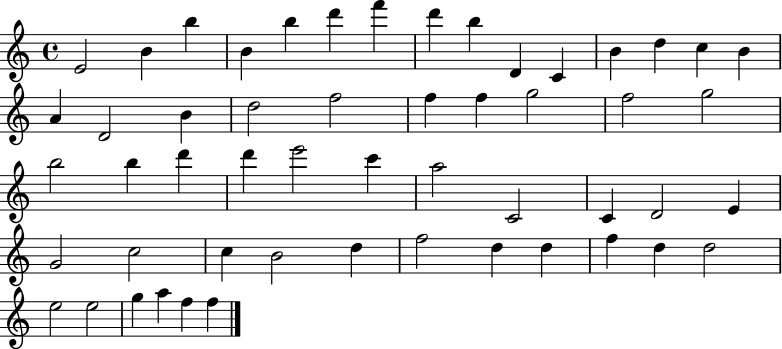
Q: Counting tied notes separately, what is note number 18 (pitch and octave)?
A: B4